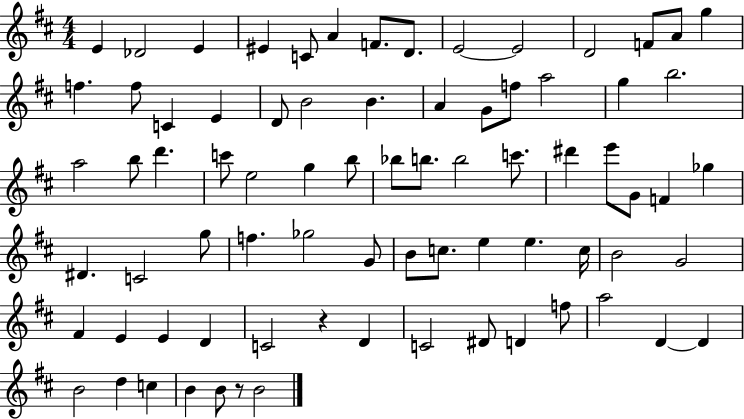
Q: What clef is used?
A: treble